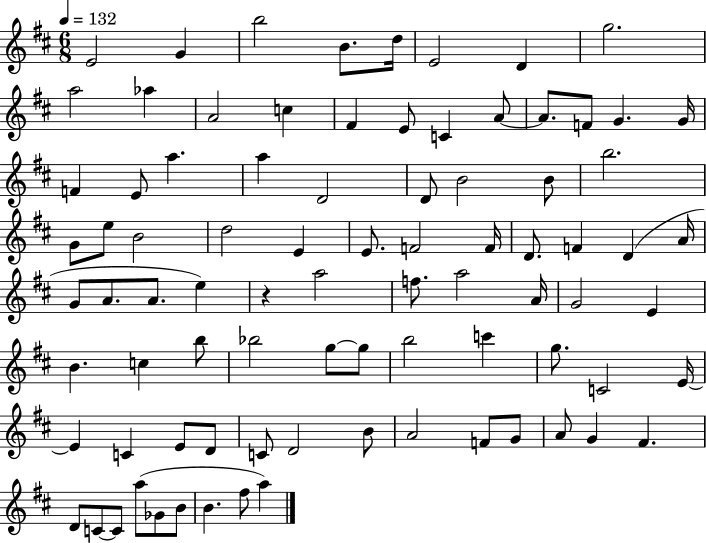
{
  \clef treble
  \numericTimeSignature
  \time 6/8
  \key d \major
  \tempo 4 = 132
  e'2 g'4 | b''2 b'8. d''16 | e'2 d'4 | g''2. | \break a''2 aes''4 | a'2 c''4 | fis'4 e'8 c'4 a'8~ | a'8. f'8 g'4. g'16 | \break f'4 e'8 a''4. | a''4 d'2 | d'8 b'2 b'8 | b''2. | \break g'8 e''8 b'2 | d''2 e'4 | e'8. f'2 f'16 | d'8. f'4 d'4( a'16 | \break g'8 a'8. a'8. e''4) | r4 a''2 | f''8. a''2 a'16 | g'2 e'4 | \break b'4. c''4 b''8 | bes''2 g''8~ g''8 | b''2 c'''4 | g''8. c'2 e'16~ | \break e'4 c'4 e'8 d'8 | c'8 d'2 b'8 | a'2 f'8 g'8 | a'8 g'4 fis'4. | \break d'8 c'8~ c'8 a''8( ges'8 b'8 | b'4. fis''8 a''4) | \bar "|."
}